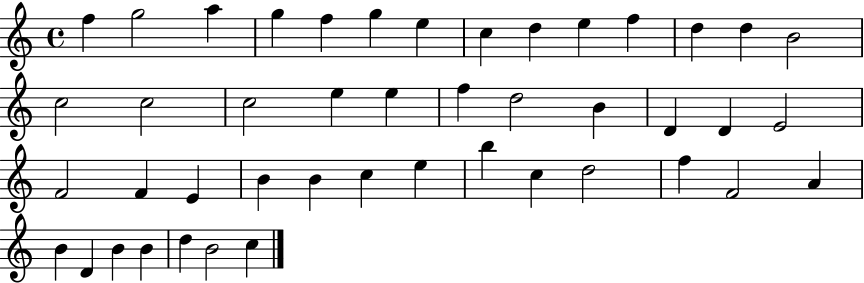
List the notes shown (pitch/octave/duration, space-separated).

F5/q G5/h A5/q G5/q F5/q G5/q E5/q C5/q D5/q E5/q F5/q D5/q D5/q B4/h C5/h C5/h C5/h E5/q E5/q F5/q D5/h B4/q D4/q D4/q E4/h F4/h F4/q E4/q B4/q B4/q C5/q E5/q B5/q C5/q D5/h F5/q F4/h A4/q B4/q D4/q B4/q B4/q D5/q B4/h C5/q